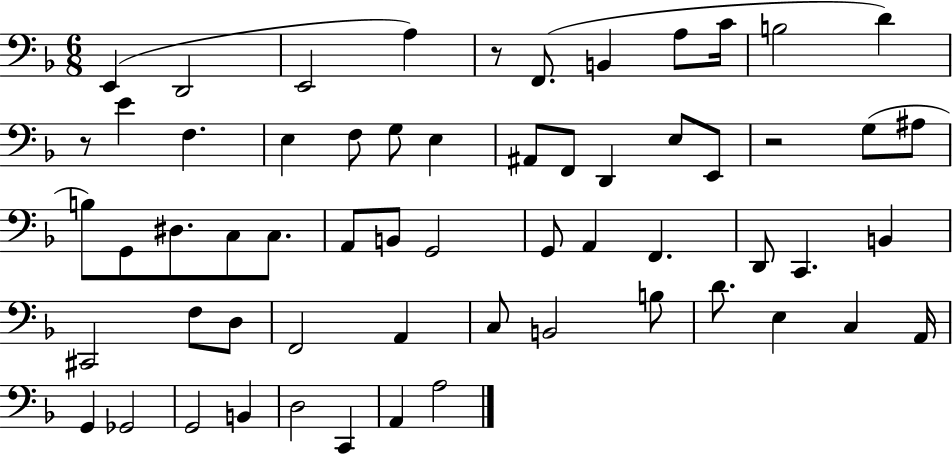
{
  \clef bass
  \numericTimeSignature
  \time 6/8
  \key f \major
  e,4( d,2 | e,2 a4) | r8 f,8.( b,4 a8 c'16 | b2 d'4) | \break r8 e'4 f4. | e4 f8 g8 e4 | ais,8 f,8 d,4 e8 e,8 | r2 g8( ais8 | \break b8) g,8 dis8. c8 c8. | a,8 b,8 g,2 | g,8 a,4 f,4. | d,8 c,4. b,4 | \break cis,2 f8 d8 | f,2 a,4 | c8 b,2 b8 | d'8. e4 c4 a,16 | \break g,4 ges,2 | g,2 b,4 | d2 c,4 | a,4 a2 | \break \bar "|."
}